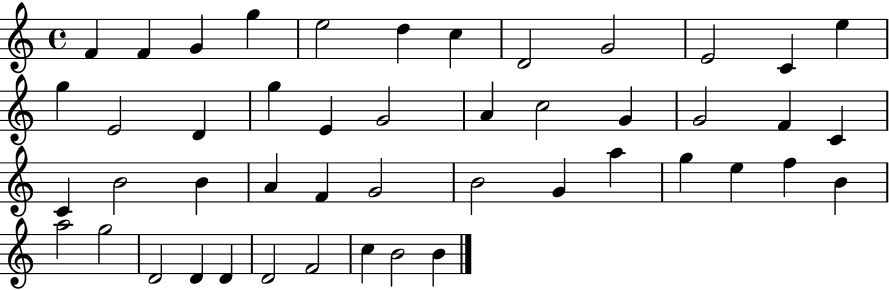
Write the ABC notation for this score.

X:1
T:
M:C
L:1/8
K:C
F2 F2 G2 g2 | e4 d2 c2 | D4 G4 | E4 C2 e2 |
g2 E4 D2 | g2 E2 G4 | A2 c4 G2 | G4 F2 C2 |
C2 B4 B2 | A2 F2 G4 | B4 G2 a2 | g2 e2 f2 B2 |
a4 g4 | D4 D2 D2 | D4 F4 | c2 B4 B2 |]